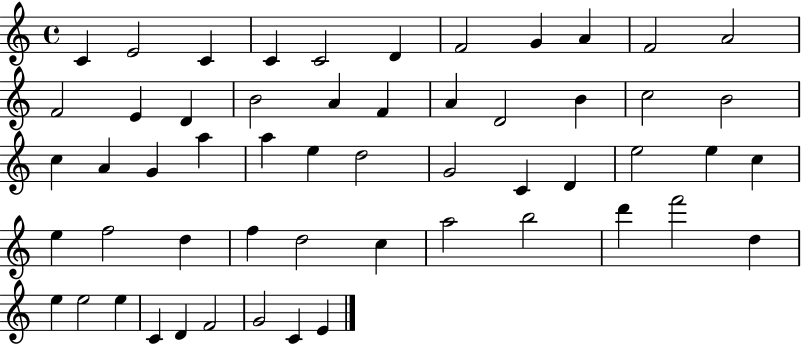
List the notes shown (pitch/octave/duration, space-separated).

C4/q E4/h C4/q C4/q C4/h D4/q F4/h G4/q A4/q F4/h A4/h F4/h E4/q D4/q B4/h A4/q F4/q A4/q D4/h B4/q C5/h B4/h C5/q A4/q G4/q A5/q A5/q E5/q D5/h G4/h C4/q D4/q E5/h E5/q C5/q E5/q F5/h D5/q F5/q D5/h C5/q A5/h B5/h D6/q F6/h D5/q E5/q E5/h E5/q C4/q D4/q F4/h G4/h C4/q E4/q